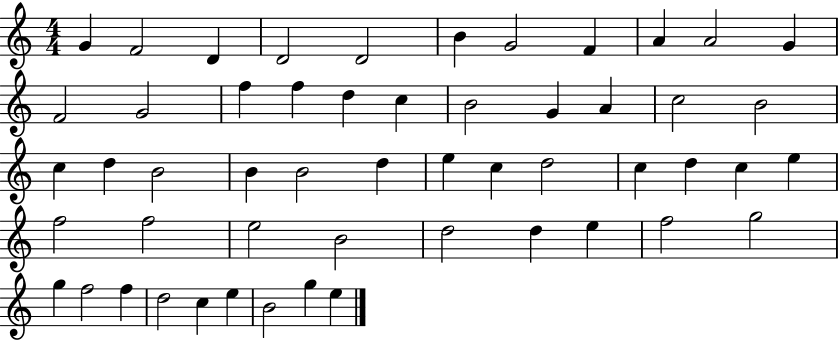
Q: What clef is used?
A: treble